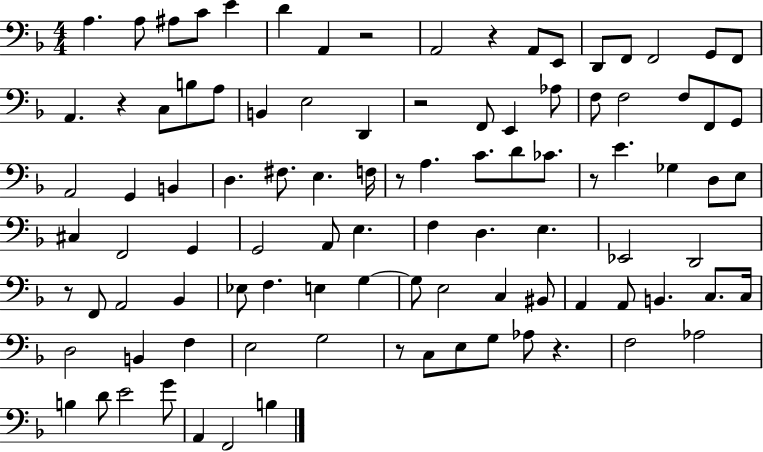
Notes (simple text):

A3/q. A3/e A#3/e C4/e E4/q D4/q A2/q R/h A2/h R/q A2/e E2/e D2/e F2/e F2/h G2/e F2/e A2/q. R/q C3/e B3/e A3/e B2/q E3/h D2/q R/h F2/e E2/q Ab3/e F3/e F3/h F3/e F2/e G2/e A2/h G2/q B2/q D3/q. F#3/e. E3/q. F3/s R/e A3/q. C4/e. D4/e Cb4/e. R/e E4/q. Gb3/q D3/e E3/e C#3/q F2/h G2/q G2/h A2/e E3/q. F3/q D3/q. E3/q. Eb2/h D2/h R/e F2/e A2/h Bb2/q Eb3/e F3/q. E3/q G3/q G3/e E3/h C3/q B#2/e A2/q A2/e B2/q. C3/e. C3/s D3/h B2/q F3/q E3/h G3/h R/e C3/e E3/e G3/e Ab3/e R/q. F3/h Ab3/h B3/q D4/e E4/h G4/e A2/q F2/h B3/q